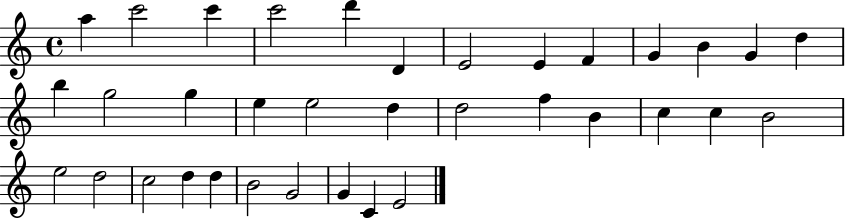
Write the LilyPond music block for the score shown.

{
  \clef treble
  \time 4/4
  \defaultTimeSignature
  \key c \major
  a''4 c'''2 c'''4 | c'''2 d'''4 d'4 | e'2 e'4 f'4 | g'4 b'4 g'4 d''4 | \break b''4 g''2 g''4 | e''4 e''2 d''4 | d''2 f''4 b'4 | c''4 c''4 b'2 | \break e''2 d''2 | c''2 d''4 d''4 | b'2 g'2 | g'4 c'4 e'2 | \break \bar "|."
}